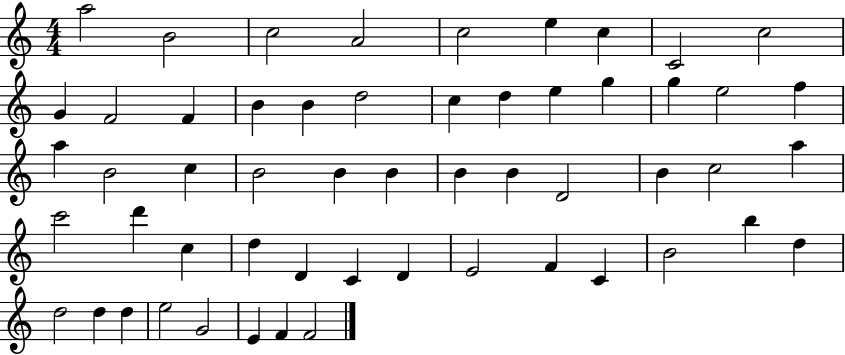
{
  \clef treble
  \numericTimeSignature
  \time 4/4
  \key c \major
  a''2 b'2 | c''2 a'2 | c''2 e''4 c''4 | c'2 c''2 | \break g'4 f'2 f'4 | b'4 b'4 d''2 | c''4 d''4 e''4 g''4 | g''4 e''2 f''4 | \break a''4 b'2 c''4 | b'2 b'4 b'4 | b'4 b'4 d'2 | b'4 c''2 a''4 | \break c'''2 d'''4 c''4 | d''4 d'4 c'4 d'4 | e'2 f'4 c'4 | b'2 b''4 d''4 | \break d''2 d''4 d''4 | e''2 g'2 | e'4 f'4 f'2 | \bar "|."
}